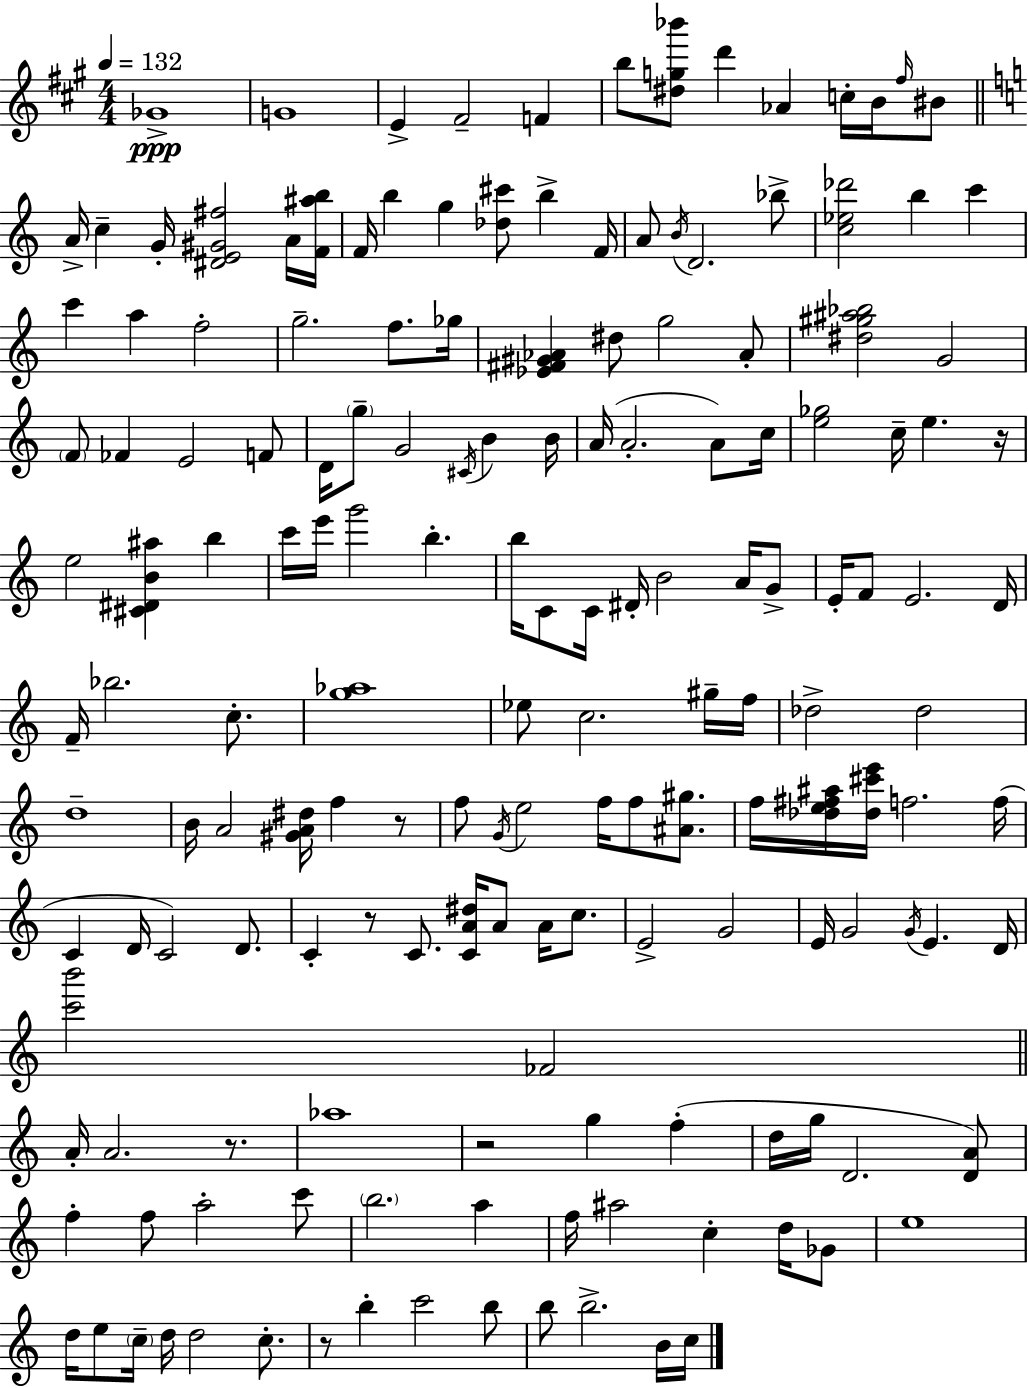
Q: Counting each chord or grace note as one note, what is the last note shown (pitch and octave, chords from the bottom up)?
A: C5